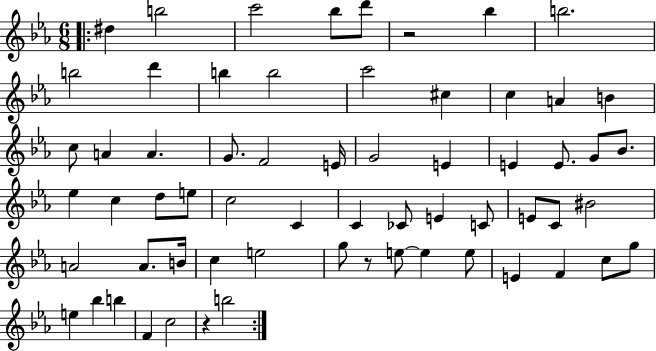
D#5/q B5/h C6/h Bb5/e D6/e R/h Bb5/q B5/h. B5/h D6/q B5/q B5/h C6/h C#5/q C5/q A4/q B4/q C5/e A4/q A4/q. G4/e. F4/h E4/s G4/h E4/q E4/q E4/e. G4/e Bb4/e. Eb5/q C5/q D5/e E5/e C5/h C4/q C4/q Cb4/e E4/q C4/e E4/e C4/e B#4/h A4/h A4/e. B4/s C5/q E5/h G5/e R/e E5/e E5/q E5/e E4/q F4/q C5/e G5/e E5/q Bb5/q B5/q F4/q C5/h R/q B5/h